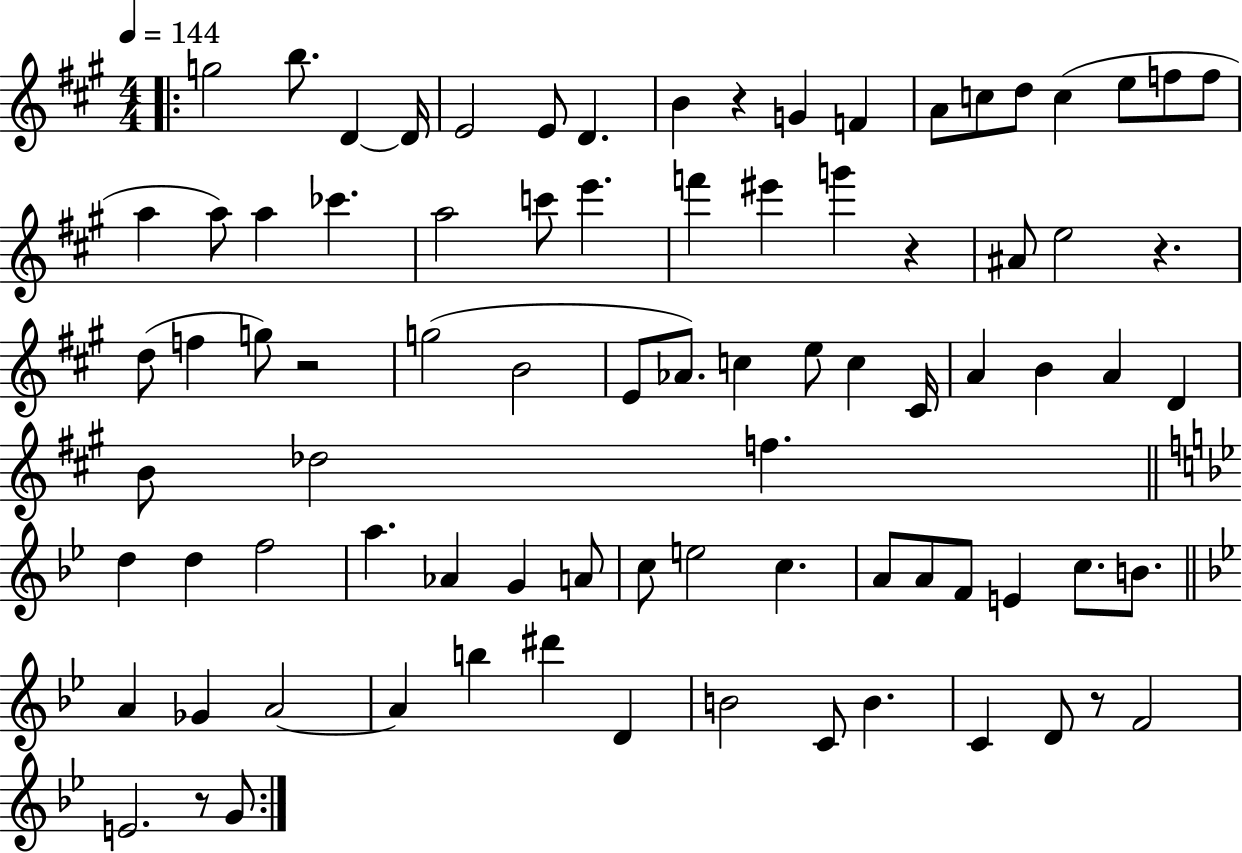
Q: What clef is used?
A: treble